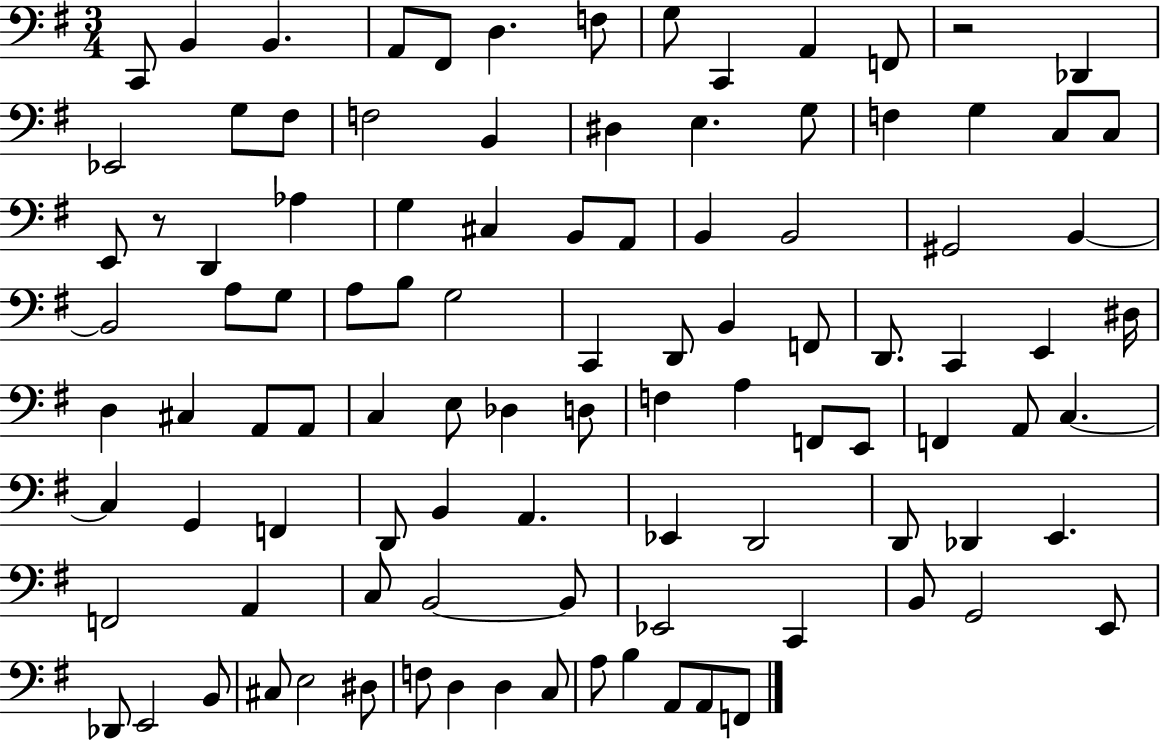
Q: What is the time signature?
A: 3/4